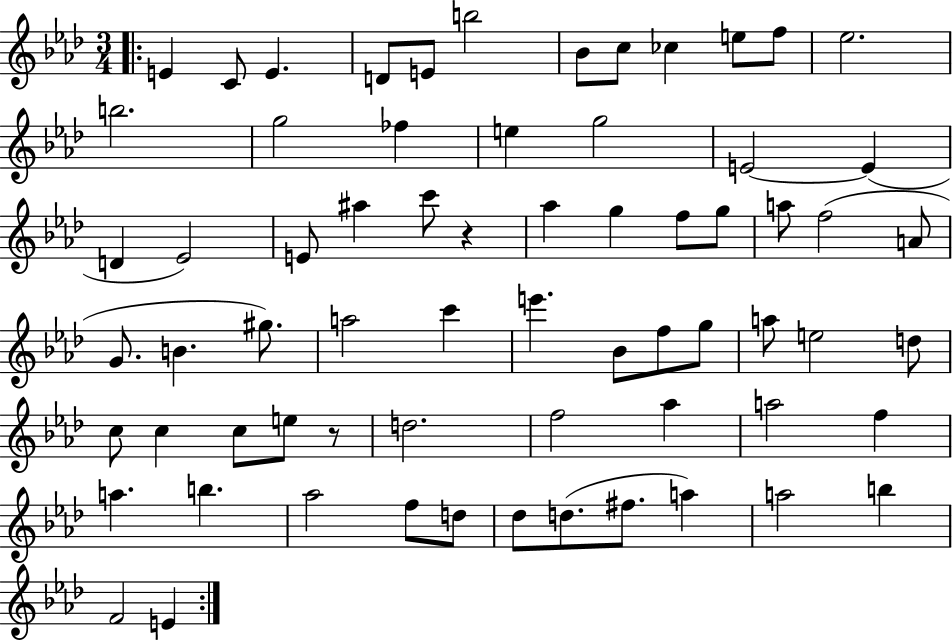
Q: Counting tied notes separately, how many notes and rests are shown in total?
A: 67